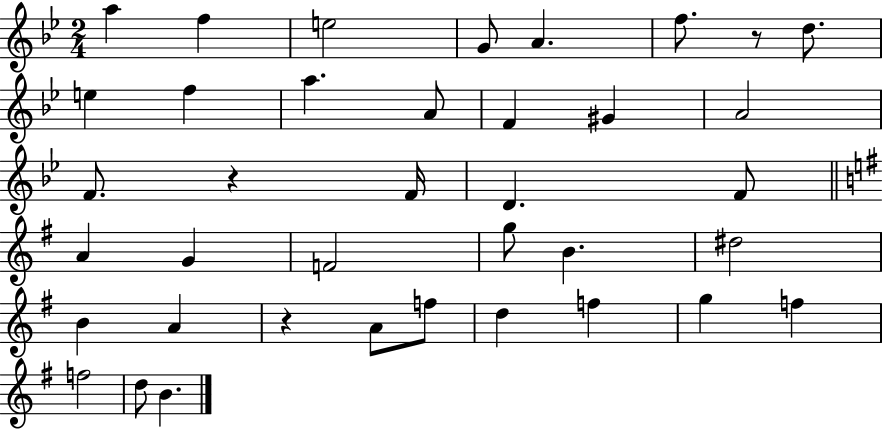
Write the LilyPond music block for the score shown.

{
  \clef treble
  \numericTimeSignature
  \time 2/4
  \key bes \major
  a''4 f''4 | e''2 | g'8 a'4. | f''8. r8 d''8. | \break e''4 f''4 | a''4. a'8 | f'4 gis'4 | a'2 | \break f'8. r4 f'16 | d'4. f'8 | \bar "||" \break \key e \minor a'4 g'4 | f'2 | g''8 b'4. | dis''2 | \break b'4 a'4 | r4 a'8 f''8 | d''4 f''4 | g''4 f''4 | \break f''2 | d''8 b'4. | \bar "|."
}